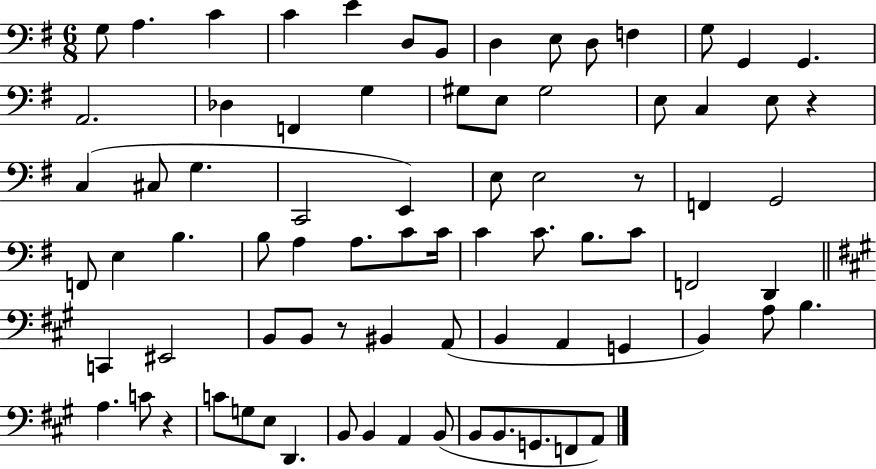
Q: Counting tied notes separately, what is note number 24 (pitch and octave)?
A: E3